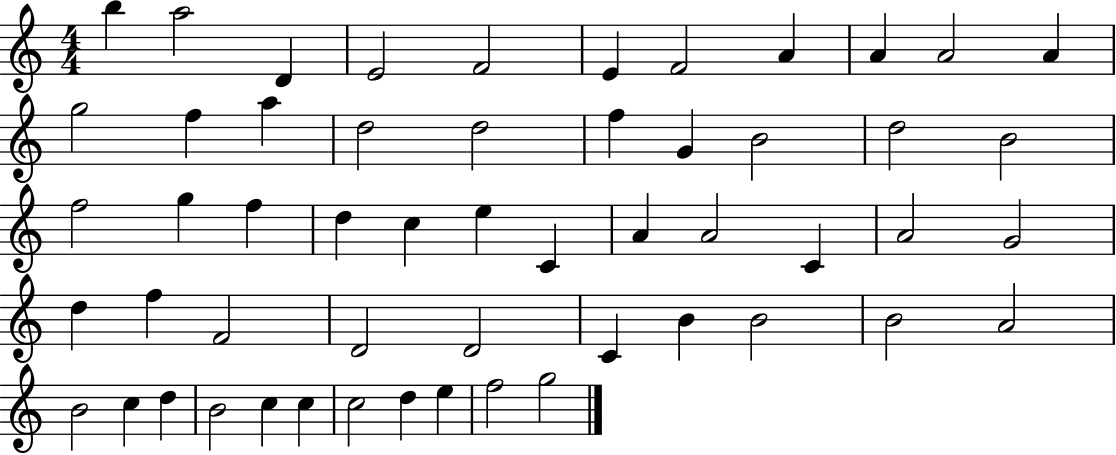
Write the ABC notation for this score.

X:1
T:
M:4/4
L:1/8
K:C
b2 a4 D2 | E4 F4 | E2 F4 A2 | A2 A4 A2 |
g4 f2 a2 | d4 d4 | f2 G2 B4 | d4 B4 |
f4 g2 f2 | d2 c2 e2 C2 | A2 A4 C2 | A4 G4 |
d2 f2 F4 | D4 D4 | C2 B2 B4 | B4 A4 |
B4 c2 d2 | B4 c2 c2 | c4 d2 e2 | f4 g4 |]